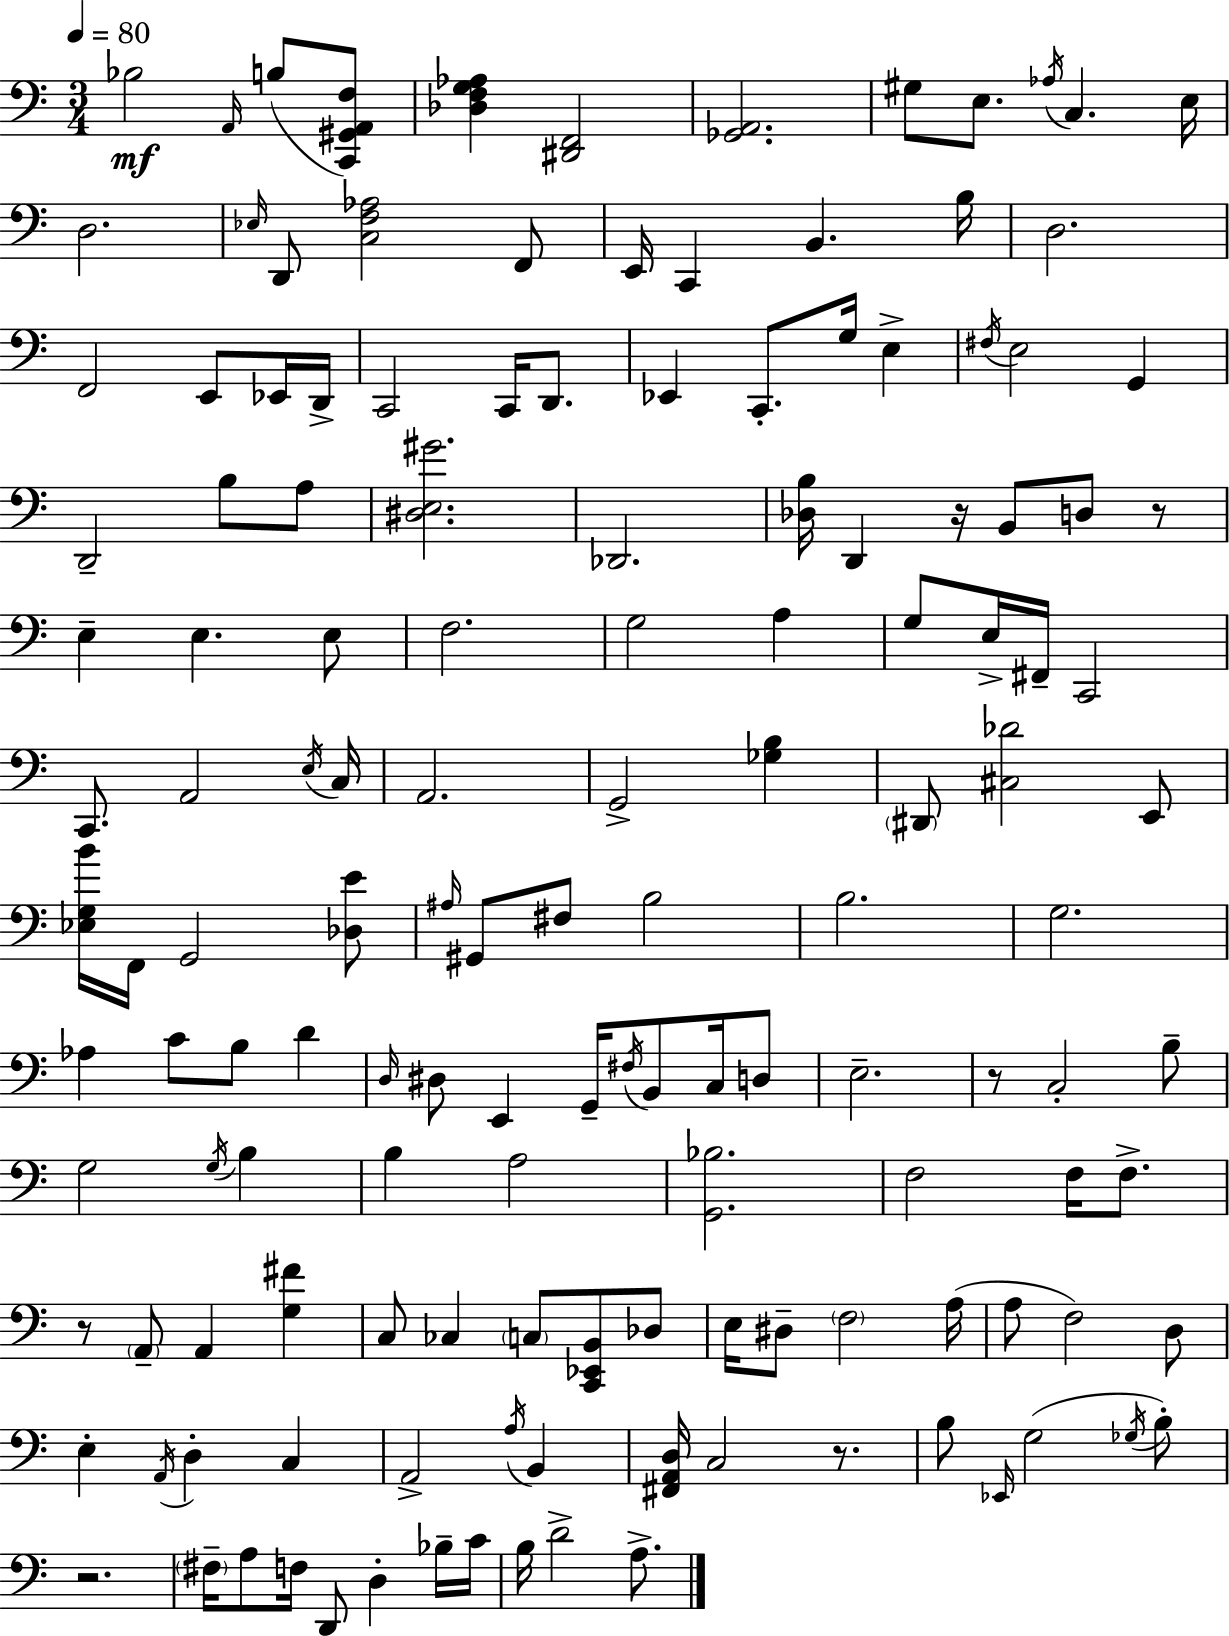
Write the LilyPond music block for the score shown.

{
  \clef bass
  \numericTimeSignature
  \time 3/4
  \key a \minor
  \tempo 4 = 80
  bes2\mf \grace { a,16 }( b8 <c, gis, a, f>8) | <des f g aes>4 <dis, f,>2 | <ges, a,>2. | gis8 e8. \acciaccatura { aes16 } c4. e16 | \break d2. | \grace { ees16 } d,8 <c f aes>2 f,8 | e,16 c,4 b,4. b16 | d2. | \break f,2 e,8 ees,16 d,16-> | c,2 c,16 d,8. | ees,4 c,8.-. g16 e4-> | \acciaccatura { fis16 } e2 g,4 | \break d,2-- b8 a8 | <dis e gis'>2. | des,2. | <des b>16 d,4 r16 b,8 d8 r8 | \break e4-- e4. e8 | f2. | g2 a4 | g8 e16-> fis,16-- c,2 | \break c,8. a,2 \acciaccatura { e16 } c16 | a,2. | g,2-> <ges b>4 | \parenthesize dis,8 <cis des'>2 e,8 | \break <ees g b'>16 f,16 g,2 <des e'>8 | \grace { ais16 } gis,8 fis8 b2 | b2. | g2. | \break aes4 c'8 b8 d'4 | \grace { d16 } dis8 e,4 g,16-- \acciaccatura { fis16 } b,8 c16 d8 | e2.-- | r8 c2-. b8-- | \break g2 \acciaccatura { g16 } b4 | b4 a2 | <g, bes>2. | f2 f16 f8.-> | \break r8 \parenthesize a,8-- a,4 <g fis'>4 | c8 ces4 \parenthesize c8 <c, ees, b,>8 des8 | e16 dis8-- \parenthesize f2 a16( | a8 f2) d8 | \break e4-. \acciaccatura { a,16 } d4-. c4 | a,2-> \acciaccatura { a16 } b,4 | <fis, a, d>16 c2 r8. | b8 \grace { ees,16 }( g2 \acciaccatura { ges16 } b8-.) | \break r2. | \parenthesize fis16-- a8 f16 d,8 d4-. bes16-- c'16 | b16 d'2-> a8.-> | \bar "|."
}